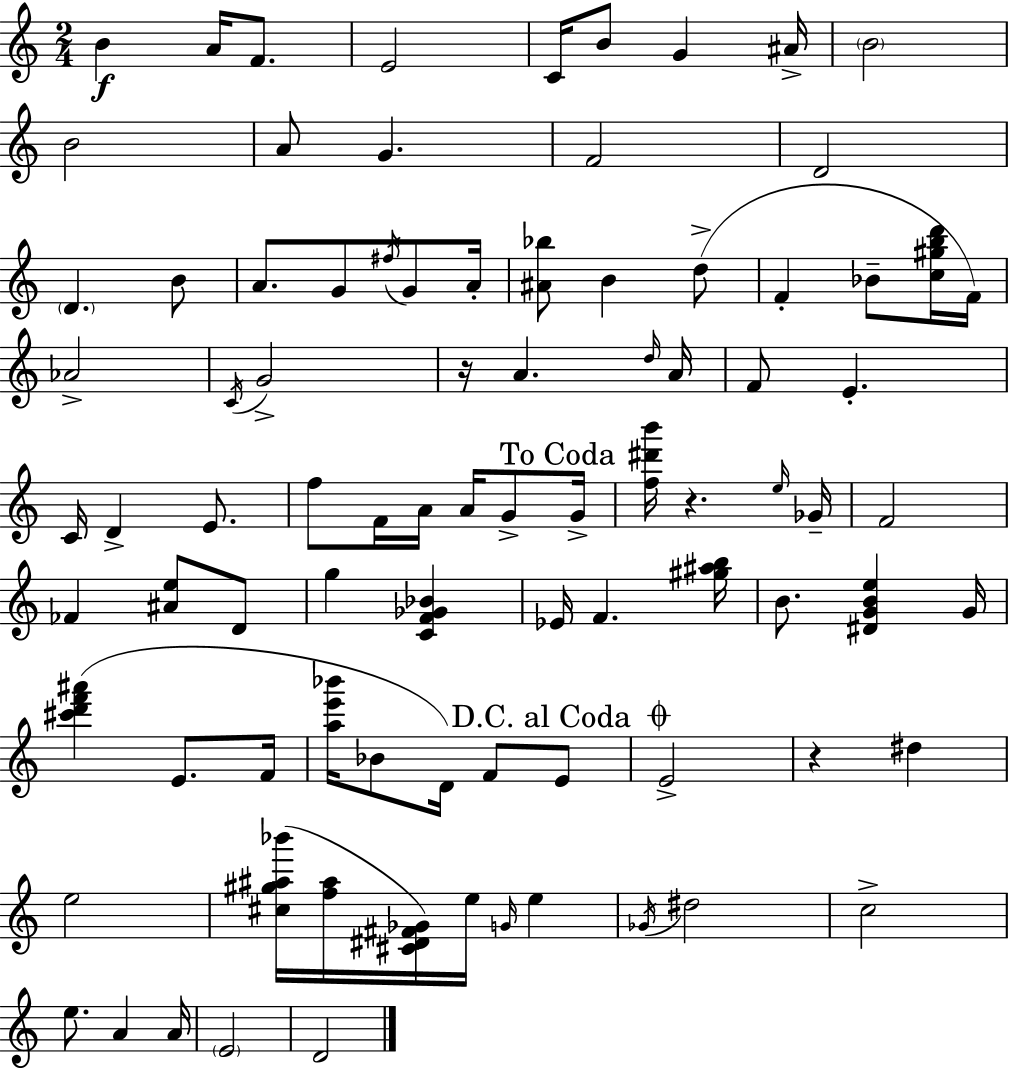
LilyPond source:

{
  \clef treble
  \numericTimeSignature
  \time 2/4
  \key a \minor
  b'4\f a'16 f'8. | e'2 | c'16 b'8 g'4 ais'16-> | \parenthesize b'2 | \break b'2 | a'8 g'4. | f'2 | d'2 | \break \parenthesize d'4. b'8 | a'8. g'8 \acciaccatura { fis''16 } g'8 a'16-. | <ais' bes''>8 b'4 d''8->( | f'4-. bes'8-- <c'' gis'' b'' d'''>16 f'16) | \break aes'2-> | \acciaccatura { c'16 } g'2-> | r16 a'4. \grace { d''16 } a'16 | f'8 e'4.-. | \break c'16 d'4-> e'8. | f''8 f'16 a'16 a'16 g'8-> g'16-> | \once \override Score.RehearsalMark.break-visibility = #begin-of-line-invisible \once \override Score.RehearsalMark.self-alignment-X = #RIGHT \mark "To Coda" <f'' dis''' b'''>16 r4. \grace { e''16 } ges'16-- | f'2 | \break fes'4 <ais' e''>8 d'8 | g''4 <c' f' ges' bes'>4 | ees'16 f'4. <gis'' ais'' b''>16 | b'8. <dis' g' b' e''>4 g'16 | \break <cis''' d''' f''' ais'''>4( e'8. f'16 | <a'' e''' bes'''>16 bes'8 d'16) f'8 e'8 | \once \override Score.RehearsalMark.break-visibility = #begin-of-line-invisible \once \override Score.RehearsalMark.self-alignment-X = #RIGHT \mark "D.C. al Coda" <>^\markup { \musicglyph "scripts.coda" } e'2-> | r4 dis''4 | \break e''2 | <cis'' gis'' ais'' bes'''>16( <f'' ais''>16 <cis' dis' fis' ges'>16) e''16 \grace { g'16 } e''4 | \acciaccatura { ges'16 } dis''2 | c''2-> | \break e''8. a'4 a'16 | \parenthesize e'2 | d'2 | \bar "|."
}